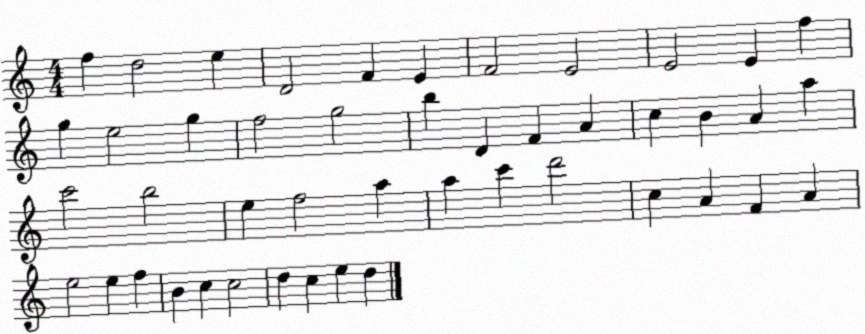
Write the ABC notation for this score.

X:1
T:
M:4/4
L:1/8
K:C
f2 d4 e2 | D4 F2 E2 | F4 E4 | E4 E2 f2 |
g2 e4 g2 | f4 g4 | b2 D2 F2 A2 | c2 B2 A2 a2 |
c'4 b4 | e2 f4 a2 | a2 c'2 d'4 | c2 A2 F2 A2 |
e4 e2 f2 | B2 c2 c4 | d2 c2 e2 d2 |]